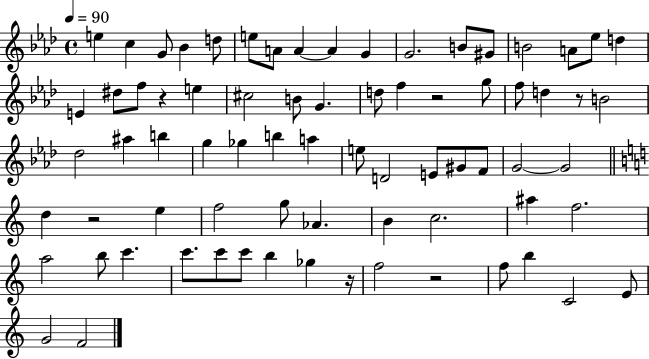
E5/q C5/q G4/e Bb4/q D5/e E5/e A4/e A4/q A4/q G4/q G4/h. B4/e G#4/e B4/h A4/e Eb5/e D5/q E4/q D#5/e F5/e R/q E5/q C#5/h B4/e G4/q. D5/e F5/q R/h G5/e F5/e D5/q R/e B4/h Db5/h A#5/q B5/q G5/q Gb5/q B5/q A5/q E5/e D4/h E4/e G#4/e F4/e G4/h G4/h D5/q R/h E5/q F5/h G5/e Ab4/q. B4/q C5/h. A#5/q F5/h. A5/h B5/e C6/q. C6/e. C6/e C6/e B5/q Gb5/q R/s F5/h R/h F5/e B5/q C4/h E4/e G4/h F4/h